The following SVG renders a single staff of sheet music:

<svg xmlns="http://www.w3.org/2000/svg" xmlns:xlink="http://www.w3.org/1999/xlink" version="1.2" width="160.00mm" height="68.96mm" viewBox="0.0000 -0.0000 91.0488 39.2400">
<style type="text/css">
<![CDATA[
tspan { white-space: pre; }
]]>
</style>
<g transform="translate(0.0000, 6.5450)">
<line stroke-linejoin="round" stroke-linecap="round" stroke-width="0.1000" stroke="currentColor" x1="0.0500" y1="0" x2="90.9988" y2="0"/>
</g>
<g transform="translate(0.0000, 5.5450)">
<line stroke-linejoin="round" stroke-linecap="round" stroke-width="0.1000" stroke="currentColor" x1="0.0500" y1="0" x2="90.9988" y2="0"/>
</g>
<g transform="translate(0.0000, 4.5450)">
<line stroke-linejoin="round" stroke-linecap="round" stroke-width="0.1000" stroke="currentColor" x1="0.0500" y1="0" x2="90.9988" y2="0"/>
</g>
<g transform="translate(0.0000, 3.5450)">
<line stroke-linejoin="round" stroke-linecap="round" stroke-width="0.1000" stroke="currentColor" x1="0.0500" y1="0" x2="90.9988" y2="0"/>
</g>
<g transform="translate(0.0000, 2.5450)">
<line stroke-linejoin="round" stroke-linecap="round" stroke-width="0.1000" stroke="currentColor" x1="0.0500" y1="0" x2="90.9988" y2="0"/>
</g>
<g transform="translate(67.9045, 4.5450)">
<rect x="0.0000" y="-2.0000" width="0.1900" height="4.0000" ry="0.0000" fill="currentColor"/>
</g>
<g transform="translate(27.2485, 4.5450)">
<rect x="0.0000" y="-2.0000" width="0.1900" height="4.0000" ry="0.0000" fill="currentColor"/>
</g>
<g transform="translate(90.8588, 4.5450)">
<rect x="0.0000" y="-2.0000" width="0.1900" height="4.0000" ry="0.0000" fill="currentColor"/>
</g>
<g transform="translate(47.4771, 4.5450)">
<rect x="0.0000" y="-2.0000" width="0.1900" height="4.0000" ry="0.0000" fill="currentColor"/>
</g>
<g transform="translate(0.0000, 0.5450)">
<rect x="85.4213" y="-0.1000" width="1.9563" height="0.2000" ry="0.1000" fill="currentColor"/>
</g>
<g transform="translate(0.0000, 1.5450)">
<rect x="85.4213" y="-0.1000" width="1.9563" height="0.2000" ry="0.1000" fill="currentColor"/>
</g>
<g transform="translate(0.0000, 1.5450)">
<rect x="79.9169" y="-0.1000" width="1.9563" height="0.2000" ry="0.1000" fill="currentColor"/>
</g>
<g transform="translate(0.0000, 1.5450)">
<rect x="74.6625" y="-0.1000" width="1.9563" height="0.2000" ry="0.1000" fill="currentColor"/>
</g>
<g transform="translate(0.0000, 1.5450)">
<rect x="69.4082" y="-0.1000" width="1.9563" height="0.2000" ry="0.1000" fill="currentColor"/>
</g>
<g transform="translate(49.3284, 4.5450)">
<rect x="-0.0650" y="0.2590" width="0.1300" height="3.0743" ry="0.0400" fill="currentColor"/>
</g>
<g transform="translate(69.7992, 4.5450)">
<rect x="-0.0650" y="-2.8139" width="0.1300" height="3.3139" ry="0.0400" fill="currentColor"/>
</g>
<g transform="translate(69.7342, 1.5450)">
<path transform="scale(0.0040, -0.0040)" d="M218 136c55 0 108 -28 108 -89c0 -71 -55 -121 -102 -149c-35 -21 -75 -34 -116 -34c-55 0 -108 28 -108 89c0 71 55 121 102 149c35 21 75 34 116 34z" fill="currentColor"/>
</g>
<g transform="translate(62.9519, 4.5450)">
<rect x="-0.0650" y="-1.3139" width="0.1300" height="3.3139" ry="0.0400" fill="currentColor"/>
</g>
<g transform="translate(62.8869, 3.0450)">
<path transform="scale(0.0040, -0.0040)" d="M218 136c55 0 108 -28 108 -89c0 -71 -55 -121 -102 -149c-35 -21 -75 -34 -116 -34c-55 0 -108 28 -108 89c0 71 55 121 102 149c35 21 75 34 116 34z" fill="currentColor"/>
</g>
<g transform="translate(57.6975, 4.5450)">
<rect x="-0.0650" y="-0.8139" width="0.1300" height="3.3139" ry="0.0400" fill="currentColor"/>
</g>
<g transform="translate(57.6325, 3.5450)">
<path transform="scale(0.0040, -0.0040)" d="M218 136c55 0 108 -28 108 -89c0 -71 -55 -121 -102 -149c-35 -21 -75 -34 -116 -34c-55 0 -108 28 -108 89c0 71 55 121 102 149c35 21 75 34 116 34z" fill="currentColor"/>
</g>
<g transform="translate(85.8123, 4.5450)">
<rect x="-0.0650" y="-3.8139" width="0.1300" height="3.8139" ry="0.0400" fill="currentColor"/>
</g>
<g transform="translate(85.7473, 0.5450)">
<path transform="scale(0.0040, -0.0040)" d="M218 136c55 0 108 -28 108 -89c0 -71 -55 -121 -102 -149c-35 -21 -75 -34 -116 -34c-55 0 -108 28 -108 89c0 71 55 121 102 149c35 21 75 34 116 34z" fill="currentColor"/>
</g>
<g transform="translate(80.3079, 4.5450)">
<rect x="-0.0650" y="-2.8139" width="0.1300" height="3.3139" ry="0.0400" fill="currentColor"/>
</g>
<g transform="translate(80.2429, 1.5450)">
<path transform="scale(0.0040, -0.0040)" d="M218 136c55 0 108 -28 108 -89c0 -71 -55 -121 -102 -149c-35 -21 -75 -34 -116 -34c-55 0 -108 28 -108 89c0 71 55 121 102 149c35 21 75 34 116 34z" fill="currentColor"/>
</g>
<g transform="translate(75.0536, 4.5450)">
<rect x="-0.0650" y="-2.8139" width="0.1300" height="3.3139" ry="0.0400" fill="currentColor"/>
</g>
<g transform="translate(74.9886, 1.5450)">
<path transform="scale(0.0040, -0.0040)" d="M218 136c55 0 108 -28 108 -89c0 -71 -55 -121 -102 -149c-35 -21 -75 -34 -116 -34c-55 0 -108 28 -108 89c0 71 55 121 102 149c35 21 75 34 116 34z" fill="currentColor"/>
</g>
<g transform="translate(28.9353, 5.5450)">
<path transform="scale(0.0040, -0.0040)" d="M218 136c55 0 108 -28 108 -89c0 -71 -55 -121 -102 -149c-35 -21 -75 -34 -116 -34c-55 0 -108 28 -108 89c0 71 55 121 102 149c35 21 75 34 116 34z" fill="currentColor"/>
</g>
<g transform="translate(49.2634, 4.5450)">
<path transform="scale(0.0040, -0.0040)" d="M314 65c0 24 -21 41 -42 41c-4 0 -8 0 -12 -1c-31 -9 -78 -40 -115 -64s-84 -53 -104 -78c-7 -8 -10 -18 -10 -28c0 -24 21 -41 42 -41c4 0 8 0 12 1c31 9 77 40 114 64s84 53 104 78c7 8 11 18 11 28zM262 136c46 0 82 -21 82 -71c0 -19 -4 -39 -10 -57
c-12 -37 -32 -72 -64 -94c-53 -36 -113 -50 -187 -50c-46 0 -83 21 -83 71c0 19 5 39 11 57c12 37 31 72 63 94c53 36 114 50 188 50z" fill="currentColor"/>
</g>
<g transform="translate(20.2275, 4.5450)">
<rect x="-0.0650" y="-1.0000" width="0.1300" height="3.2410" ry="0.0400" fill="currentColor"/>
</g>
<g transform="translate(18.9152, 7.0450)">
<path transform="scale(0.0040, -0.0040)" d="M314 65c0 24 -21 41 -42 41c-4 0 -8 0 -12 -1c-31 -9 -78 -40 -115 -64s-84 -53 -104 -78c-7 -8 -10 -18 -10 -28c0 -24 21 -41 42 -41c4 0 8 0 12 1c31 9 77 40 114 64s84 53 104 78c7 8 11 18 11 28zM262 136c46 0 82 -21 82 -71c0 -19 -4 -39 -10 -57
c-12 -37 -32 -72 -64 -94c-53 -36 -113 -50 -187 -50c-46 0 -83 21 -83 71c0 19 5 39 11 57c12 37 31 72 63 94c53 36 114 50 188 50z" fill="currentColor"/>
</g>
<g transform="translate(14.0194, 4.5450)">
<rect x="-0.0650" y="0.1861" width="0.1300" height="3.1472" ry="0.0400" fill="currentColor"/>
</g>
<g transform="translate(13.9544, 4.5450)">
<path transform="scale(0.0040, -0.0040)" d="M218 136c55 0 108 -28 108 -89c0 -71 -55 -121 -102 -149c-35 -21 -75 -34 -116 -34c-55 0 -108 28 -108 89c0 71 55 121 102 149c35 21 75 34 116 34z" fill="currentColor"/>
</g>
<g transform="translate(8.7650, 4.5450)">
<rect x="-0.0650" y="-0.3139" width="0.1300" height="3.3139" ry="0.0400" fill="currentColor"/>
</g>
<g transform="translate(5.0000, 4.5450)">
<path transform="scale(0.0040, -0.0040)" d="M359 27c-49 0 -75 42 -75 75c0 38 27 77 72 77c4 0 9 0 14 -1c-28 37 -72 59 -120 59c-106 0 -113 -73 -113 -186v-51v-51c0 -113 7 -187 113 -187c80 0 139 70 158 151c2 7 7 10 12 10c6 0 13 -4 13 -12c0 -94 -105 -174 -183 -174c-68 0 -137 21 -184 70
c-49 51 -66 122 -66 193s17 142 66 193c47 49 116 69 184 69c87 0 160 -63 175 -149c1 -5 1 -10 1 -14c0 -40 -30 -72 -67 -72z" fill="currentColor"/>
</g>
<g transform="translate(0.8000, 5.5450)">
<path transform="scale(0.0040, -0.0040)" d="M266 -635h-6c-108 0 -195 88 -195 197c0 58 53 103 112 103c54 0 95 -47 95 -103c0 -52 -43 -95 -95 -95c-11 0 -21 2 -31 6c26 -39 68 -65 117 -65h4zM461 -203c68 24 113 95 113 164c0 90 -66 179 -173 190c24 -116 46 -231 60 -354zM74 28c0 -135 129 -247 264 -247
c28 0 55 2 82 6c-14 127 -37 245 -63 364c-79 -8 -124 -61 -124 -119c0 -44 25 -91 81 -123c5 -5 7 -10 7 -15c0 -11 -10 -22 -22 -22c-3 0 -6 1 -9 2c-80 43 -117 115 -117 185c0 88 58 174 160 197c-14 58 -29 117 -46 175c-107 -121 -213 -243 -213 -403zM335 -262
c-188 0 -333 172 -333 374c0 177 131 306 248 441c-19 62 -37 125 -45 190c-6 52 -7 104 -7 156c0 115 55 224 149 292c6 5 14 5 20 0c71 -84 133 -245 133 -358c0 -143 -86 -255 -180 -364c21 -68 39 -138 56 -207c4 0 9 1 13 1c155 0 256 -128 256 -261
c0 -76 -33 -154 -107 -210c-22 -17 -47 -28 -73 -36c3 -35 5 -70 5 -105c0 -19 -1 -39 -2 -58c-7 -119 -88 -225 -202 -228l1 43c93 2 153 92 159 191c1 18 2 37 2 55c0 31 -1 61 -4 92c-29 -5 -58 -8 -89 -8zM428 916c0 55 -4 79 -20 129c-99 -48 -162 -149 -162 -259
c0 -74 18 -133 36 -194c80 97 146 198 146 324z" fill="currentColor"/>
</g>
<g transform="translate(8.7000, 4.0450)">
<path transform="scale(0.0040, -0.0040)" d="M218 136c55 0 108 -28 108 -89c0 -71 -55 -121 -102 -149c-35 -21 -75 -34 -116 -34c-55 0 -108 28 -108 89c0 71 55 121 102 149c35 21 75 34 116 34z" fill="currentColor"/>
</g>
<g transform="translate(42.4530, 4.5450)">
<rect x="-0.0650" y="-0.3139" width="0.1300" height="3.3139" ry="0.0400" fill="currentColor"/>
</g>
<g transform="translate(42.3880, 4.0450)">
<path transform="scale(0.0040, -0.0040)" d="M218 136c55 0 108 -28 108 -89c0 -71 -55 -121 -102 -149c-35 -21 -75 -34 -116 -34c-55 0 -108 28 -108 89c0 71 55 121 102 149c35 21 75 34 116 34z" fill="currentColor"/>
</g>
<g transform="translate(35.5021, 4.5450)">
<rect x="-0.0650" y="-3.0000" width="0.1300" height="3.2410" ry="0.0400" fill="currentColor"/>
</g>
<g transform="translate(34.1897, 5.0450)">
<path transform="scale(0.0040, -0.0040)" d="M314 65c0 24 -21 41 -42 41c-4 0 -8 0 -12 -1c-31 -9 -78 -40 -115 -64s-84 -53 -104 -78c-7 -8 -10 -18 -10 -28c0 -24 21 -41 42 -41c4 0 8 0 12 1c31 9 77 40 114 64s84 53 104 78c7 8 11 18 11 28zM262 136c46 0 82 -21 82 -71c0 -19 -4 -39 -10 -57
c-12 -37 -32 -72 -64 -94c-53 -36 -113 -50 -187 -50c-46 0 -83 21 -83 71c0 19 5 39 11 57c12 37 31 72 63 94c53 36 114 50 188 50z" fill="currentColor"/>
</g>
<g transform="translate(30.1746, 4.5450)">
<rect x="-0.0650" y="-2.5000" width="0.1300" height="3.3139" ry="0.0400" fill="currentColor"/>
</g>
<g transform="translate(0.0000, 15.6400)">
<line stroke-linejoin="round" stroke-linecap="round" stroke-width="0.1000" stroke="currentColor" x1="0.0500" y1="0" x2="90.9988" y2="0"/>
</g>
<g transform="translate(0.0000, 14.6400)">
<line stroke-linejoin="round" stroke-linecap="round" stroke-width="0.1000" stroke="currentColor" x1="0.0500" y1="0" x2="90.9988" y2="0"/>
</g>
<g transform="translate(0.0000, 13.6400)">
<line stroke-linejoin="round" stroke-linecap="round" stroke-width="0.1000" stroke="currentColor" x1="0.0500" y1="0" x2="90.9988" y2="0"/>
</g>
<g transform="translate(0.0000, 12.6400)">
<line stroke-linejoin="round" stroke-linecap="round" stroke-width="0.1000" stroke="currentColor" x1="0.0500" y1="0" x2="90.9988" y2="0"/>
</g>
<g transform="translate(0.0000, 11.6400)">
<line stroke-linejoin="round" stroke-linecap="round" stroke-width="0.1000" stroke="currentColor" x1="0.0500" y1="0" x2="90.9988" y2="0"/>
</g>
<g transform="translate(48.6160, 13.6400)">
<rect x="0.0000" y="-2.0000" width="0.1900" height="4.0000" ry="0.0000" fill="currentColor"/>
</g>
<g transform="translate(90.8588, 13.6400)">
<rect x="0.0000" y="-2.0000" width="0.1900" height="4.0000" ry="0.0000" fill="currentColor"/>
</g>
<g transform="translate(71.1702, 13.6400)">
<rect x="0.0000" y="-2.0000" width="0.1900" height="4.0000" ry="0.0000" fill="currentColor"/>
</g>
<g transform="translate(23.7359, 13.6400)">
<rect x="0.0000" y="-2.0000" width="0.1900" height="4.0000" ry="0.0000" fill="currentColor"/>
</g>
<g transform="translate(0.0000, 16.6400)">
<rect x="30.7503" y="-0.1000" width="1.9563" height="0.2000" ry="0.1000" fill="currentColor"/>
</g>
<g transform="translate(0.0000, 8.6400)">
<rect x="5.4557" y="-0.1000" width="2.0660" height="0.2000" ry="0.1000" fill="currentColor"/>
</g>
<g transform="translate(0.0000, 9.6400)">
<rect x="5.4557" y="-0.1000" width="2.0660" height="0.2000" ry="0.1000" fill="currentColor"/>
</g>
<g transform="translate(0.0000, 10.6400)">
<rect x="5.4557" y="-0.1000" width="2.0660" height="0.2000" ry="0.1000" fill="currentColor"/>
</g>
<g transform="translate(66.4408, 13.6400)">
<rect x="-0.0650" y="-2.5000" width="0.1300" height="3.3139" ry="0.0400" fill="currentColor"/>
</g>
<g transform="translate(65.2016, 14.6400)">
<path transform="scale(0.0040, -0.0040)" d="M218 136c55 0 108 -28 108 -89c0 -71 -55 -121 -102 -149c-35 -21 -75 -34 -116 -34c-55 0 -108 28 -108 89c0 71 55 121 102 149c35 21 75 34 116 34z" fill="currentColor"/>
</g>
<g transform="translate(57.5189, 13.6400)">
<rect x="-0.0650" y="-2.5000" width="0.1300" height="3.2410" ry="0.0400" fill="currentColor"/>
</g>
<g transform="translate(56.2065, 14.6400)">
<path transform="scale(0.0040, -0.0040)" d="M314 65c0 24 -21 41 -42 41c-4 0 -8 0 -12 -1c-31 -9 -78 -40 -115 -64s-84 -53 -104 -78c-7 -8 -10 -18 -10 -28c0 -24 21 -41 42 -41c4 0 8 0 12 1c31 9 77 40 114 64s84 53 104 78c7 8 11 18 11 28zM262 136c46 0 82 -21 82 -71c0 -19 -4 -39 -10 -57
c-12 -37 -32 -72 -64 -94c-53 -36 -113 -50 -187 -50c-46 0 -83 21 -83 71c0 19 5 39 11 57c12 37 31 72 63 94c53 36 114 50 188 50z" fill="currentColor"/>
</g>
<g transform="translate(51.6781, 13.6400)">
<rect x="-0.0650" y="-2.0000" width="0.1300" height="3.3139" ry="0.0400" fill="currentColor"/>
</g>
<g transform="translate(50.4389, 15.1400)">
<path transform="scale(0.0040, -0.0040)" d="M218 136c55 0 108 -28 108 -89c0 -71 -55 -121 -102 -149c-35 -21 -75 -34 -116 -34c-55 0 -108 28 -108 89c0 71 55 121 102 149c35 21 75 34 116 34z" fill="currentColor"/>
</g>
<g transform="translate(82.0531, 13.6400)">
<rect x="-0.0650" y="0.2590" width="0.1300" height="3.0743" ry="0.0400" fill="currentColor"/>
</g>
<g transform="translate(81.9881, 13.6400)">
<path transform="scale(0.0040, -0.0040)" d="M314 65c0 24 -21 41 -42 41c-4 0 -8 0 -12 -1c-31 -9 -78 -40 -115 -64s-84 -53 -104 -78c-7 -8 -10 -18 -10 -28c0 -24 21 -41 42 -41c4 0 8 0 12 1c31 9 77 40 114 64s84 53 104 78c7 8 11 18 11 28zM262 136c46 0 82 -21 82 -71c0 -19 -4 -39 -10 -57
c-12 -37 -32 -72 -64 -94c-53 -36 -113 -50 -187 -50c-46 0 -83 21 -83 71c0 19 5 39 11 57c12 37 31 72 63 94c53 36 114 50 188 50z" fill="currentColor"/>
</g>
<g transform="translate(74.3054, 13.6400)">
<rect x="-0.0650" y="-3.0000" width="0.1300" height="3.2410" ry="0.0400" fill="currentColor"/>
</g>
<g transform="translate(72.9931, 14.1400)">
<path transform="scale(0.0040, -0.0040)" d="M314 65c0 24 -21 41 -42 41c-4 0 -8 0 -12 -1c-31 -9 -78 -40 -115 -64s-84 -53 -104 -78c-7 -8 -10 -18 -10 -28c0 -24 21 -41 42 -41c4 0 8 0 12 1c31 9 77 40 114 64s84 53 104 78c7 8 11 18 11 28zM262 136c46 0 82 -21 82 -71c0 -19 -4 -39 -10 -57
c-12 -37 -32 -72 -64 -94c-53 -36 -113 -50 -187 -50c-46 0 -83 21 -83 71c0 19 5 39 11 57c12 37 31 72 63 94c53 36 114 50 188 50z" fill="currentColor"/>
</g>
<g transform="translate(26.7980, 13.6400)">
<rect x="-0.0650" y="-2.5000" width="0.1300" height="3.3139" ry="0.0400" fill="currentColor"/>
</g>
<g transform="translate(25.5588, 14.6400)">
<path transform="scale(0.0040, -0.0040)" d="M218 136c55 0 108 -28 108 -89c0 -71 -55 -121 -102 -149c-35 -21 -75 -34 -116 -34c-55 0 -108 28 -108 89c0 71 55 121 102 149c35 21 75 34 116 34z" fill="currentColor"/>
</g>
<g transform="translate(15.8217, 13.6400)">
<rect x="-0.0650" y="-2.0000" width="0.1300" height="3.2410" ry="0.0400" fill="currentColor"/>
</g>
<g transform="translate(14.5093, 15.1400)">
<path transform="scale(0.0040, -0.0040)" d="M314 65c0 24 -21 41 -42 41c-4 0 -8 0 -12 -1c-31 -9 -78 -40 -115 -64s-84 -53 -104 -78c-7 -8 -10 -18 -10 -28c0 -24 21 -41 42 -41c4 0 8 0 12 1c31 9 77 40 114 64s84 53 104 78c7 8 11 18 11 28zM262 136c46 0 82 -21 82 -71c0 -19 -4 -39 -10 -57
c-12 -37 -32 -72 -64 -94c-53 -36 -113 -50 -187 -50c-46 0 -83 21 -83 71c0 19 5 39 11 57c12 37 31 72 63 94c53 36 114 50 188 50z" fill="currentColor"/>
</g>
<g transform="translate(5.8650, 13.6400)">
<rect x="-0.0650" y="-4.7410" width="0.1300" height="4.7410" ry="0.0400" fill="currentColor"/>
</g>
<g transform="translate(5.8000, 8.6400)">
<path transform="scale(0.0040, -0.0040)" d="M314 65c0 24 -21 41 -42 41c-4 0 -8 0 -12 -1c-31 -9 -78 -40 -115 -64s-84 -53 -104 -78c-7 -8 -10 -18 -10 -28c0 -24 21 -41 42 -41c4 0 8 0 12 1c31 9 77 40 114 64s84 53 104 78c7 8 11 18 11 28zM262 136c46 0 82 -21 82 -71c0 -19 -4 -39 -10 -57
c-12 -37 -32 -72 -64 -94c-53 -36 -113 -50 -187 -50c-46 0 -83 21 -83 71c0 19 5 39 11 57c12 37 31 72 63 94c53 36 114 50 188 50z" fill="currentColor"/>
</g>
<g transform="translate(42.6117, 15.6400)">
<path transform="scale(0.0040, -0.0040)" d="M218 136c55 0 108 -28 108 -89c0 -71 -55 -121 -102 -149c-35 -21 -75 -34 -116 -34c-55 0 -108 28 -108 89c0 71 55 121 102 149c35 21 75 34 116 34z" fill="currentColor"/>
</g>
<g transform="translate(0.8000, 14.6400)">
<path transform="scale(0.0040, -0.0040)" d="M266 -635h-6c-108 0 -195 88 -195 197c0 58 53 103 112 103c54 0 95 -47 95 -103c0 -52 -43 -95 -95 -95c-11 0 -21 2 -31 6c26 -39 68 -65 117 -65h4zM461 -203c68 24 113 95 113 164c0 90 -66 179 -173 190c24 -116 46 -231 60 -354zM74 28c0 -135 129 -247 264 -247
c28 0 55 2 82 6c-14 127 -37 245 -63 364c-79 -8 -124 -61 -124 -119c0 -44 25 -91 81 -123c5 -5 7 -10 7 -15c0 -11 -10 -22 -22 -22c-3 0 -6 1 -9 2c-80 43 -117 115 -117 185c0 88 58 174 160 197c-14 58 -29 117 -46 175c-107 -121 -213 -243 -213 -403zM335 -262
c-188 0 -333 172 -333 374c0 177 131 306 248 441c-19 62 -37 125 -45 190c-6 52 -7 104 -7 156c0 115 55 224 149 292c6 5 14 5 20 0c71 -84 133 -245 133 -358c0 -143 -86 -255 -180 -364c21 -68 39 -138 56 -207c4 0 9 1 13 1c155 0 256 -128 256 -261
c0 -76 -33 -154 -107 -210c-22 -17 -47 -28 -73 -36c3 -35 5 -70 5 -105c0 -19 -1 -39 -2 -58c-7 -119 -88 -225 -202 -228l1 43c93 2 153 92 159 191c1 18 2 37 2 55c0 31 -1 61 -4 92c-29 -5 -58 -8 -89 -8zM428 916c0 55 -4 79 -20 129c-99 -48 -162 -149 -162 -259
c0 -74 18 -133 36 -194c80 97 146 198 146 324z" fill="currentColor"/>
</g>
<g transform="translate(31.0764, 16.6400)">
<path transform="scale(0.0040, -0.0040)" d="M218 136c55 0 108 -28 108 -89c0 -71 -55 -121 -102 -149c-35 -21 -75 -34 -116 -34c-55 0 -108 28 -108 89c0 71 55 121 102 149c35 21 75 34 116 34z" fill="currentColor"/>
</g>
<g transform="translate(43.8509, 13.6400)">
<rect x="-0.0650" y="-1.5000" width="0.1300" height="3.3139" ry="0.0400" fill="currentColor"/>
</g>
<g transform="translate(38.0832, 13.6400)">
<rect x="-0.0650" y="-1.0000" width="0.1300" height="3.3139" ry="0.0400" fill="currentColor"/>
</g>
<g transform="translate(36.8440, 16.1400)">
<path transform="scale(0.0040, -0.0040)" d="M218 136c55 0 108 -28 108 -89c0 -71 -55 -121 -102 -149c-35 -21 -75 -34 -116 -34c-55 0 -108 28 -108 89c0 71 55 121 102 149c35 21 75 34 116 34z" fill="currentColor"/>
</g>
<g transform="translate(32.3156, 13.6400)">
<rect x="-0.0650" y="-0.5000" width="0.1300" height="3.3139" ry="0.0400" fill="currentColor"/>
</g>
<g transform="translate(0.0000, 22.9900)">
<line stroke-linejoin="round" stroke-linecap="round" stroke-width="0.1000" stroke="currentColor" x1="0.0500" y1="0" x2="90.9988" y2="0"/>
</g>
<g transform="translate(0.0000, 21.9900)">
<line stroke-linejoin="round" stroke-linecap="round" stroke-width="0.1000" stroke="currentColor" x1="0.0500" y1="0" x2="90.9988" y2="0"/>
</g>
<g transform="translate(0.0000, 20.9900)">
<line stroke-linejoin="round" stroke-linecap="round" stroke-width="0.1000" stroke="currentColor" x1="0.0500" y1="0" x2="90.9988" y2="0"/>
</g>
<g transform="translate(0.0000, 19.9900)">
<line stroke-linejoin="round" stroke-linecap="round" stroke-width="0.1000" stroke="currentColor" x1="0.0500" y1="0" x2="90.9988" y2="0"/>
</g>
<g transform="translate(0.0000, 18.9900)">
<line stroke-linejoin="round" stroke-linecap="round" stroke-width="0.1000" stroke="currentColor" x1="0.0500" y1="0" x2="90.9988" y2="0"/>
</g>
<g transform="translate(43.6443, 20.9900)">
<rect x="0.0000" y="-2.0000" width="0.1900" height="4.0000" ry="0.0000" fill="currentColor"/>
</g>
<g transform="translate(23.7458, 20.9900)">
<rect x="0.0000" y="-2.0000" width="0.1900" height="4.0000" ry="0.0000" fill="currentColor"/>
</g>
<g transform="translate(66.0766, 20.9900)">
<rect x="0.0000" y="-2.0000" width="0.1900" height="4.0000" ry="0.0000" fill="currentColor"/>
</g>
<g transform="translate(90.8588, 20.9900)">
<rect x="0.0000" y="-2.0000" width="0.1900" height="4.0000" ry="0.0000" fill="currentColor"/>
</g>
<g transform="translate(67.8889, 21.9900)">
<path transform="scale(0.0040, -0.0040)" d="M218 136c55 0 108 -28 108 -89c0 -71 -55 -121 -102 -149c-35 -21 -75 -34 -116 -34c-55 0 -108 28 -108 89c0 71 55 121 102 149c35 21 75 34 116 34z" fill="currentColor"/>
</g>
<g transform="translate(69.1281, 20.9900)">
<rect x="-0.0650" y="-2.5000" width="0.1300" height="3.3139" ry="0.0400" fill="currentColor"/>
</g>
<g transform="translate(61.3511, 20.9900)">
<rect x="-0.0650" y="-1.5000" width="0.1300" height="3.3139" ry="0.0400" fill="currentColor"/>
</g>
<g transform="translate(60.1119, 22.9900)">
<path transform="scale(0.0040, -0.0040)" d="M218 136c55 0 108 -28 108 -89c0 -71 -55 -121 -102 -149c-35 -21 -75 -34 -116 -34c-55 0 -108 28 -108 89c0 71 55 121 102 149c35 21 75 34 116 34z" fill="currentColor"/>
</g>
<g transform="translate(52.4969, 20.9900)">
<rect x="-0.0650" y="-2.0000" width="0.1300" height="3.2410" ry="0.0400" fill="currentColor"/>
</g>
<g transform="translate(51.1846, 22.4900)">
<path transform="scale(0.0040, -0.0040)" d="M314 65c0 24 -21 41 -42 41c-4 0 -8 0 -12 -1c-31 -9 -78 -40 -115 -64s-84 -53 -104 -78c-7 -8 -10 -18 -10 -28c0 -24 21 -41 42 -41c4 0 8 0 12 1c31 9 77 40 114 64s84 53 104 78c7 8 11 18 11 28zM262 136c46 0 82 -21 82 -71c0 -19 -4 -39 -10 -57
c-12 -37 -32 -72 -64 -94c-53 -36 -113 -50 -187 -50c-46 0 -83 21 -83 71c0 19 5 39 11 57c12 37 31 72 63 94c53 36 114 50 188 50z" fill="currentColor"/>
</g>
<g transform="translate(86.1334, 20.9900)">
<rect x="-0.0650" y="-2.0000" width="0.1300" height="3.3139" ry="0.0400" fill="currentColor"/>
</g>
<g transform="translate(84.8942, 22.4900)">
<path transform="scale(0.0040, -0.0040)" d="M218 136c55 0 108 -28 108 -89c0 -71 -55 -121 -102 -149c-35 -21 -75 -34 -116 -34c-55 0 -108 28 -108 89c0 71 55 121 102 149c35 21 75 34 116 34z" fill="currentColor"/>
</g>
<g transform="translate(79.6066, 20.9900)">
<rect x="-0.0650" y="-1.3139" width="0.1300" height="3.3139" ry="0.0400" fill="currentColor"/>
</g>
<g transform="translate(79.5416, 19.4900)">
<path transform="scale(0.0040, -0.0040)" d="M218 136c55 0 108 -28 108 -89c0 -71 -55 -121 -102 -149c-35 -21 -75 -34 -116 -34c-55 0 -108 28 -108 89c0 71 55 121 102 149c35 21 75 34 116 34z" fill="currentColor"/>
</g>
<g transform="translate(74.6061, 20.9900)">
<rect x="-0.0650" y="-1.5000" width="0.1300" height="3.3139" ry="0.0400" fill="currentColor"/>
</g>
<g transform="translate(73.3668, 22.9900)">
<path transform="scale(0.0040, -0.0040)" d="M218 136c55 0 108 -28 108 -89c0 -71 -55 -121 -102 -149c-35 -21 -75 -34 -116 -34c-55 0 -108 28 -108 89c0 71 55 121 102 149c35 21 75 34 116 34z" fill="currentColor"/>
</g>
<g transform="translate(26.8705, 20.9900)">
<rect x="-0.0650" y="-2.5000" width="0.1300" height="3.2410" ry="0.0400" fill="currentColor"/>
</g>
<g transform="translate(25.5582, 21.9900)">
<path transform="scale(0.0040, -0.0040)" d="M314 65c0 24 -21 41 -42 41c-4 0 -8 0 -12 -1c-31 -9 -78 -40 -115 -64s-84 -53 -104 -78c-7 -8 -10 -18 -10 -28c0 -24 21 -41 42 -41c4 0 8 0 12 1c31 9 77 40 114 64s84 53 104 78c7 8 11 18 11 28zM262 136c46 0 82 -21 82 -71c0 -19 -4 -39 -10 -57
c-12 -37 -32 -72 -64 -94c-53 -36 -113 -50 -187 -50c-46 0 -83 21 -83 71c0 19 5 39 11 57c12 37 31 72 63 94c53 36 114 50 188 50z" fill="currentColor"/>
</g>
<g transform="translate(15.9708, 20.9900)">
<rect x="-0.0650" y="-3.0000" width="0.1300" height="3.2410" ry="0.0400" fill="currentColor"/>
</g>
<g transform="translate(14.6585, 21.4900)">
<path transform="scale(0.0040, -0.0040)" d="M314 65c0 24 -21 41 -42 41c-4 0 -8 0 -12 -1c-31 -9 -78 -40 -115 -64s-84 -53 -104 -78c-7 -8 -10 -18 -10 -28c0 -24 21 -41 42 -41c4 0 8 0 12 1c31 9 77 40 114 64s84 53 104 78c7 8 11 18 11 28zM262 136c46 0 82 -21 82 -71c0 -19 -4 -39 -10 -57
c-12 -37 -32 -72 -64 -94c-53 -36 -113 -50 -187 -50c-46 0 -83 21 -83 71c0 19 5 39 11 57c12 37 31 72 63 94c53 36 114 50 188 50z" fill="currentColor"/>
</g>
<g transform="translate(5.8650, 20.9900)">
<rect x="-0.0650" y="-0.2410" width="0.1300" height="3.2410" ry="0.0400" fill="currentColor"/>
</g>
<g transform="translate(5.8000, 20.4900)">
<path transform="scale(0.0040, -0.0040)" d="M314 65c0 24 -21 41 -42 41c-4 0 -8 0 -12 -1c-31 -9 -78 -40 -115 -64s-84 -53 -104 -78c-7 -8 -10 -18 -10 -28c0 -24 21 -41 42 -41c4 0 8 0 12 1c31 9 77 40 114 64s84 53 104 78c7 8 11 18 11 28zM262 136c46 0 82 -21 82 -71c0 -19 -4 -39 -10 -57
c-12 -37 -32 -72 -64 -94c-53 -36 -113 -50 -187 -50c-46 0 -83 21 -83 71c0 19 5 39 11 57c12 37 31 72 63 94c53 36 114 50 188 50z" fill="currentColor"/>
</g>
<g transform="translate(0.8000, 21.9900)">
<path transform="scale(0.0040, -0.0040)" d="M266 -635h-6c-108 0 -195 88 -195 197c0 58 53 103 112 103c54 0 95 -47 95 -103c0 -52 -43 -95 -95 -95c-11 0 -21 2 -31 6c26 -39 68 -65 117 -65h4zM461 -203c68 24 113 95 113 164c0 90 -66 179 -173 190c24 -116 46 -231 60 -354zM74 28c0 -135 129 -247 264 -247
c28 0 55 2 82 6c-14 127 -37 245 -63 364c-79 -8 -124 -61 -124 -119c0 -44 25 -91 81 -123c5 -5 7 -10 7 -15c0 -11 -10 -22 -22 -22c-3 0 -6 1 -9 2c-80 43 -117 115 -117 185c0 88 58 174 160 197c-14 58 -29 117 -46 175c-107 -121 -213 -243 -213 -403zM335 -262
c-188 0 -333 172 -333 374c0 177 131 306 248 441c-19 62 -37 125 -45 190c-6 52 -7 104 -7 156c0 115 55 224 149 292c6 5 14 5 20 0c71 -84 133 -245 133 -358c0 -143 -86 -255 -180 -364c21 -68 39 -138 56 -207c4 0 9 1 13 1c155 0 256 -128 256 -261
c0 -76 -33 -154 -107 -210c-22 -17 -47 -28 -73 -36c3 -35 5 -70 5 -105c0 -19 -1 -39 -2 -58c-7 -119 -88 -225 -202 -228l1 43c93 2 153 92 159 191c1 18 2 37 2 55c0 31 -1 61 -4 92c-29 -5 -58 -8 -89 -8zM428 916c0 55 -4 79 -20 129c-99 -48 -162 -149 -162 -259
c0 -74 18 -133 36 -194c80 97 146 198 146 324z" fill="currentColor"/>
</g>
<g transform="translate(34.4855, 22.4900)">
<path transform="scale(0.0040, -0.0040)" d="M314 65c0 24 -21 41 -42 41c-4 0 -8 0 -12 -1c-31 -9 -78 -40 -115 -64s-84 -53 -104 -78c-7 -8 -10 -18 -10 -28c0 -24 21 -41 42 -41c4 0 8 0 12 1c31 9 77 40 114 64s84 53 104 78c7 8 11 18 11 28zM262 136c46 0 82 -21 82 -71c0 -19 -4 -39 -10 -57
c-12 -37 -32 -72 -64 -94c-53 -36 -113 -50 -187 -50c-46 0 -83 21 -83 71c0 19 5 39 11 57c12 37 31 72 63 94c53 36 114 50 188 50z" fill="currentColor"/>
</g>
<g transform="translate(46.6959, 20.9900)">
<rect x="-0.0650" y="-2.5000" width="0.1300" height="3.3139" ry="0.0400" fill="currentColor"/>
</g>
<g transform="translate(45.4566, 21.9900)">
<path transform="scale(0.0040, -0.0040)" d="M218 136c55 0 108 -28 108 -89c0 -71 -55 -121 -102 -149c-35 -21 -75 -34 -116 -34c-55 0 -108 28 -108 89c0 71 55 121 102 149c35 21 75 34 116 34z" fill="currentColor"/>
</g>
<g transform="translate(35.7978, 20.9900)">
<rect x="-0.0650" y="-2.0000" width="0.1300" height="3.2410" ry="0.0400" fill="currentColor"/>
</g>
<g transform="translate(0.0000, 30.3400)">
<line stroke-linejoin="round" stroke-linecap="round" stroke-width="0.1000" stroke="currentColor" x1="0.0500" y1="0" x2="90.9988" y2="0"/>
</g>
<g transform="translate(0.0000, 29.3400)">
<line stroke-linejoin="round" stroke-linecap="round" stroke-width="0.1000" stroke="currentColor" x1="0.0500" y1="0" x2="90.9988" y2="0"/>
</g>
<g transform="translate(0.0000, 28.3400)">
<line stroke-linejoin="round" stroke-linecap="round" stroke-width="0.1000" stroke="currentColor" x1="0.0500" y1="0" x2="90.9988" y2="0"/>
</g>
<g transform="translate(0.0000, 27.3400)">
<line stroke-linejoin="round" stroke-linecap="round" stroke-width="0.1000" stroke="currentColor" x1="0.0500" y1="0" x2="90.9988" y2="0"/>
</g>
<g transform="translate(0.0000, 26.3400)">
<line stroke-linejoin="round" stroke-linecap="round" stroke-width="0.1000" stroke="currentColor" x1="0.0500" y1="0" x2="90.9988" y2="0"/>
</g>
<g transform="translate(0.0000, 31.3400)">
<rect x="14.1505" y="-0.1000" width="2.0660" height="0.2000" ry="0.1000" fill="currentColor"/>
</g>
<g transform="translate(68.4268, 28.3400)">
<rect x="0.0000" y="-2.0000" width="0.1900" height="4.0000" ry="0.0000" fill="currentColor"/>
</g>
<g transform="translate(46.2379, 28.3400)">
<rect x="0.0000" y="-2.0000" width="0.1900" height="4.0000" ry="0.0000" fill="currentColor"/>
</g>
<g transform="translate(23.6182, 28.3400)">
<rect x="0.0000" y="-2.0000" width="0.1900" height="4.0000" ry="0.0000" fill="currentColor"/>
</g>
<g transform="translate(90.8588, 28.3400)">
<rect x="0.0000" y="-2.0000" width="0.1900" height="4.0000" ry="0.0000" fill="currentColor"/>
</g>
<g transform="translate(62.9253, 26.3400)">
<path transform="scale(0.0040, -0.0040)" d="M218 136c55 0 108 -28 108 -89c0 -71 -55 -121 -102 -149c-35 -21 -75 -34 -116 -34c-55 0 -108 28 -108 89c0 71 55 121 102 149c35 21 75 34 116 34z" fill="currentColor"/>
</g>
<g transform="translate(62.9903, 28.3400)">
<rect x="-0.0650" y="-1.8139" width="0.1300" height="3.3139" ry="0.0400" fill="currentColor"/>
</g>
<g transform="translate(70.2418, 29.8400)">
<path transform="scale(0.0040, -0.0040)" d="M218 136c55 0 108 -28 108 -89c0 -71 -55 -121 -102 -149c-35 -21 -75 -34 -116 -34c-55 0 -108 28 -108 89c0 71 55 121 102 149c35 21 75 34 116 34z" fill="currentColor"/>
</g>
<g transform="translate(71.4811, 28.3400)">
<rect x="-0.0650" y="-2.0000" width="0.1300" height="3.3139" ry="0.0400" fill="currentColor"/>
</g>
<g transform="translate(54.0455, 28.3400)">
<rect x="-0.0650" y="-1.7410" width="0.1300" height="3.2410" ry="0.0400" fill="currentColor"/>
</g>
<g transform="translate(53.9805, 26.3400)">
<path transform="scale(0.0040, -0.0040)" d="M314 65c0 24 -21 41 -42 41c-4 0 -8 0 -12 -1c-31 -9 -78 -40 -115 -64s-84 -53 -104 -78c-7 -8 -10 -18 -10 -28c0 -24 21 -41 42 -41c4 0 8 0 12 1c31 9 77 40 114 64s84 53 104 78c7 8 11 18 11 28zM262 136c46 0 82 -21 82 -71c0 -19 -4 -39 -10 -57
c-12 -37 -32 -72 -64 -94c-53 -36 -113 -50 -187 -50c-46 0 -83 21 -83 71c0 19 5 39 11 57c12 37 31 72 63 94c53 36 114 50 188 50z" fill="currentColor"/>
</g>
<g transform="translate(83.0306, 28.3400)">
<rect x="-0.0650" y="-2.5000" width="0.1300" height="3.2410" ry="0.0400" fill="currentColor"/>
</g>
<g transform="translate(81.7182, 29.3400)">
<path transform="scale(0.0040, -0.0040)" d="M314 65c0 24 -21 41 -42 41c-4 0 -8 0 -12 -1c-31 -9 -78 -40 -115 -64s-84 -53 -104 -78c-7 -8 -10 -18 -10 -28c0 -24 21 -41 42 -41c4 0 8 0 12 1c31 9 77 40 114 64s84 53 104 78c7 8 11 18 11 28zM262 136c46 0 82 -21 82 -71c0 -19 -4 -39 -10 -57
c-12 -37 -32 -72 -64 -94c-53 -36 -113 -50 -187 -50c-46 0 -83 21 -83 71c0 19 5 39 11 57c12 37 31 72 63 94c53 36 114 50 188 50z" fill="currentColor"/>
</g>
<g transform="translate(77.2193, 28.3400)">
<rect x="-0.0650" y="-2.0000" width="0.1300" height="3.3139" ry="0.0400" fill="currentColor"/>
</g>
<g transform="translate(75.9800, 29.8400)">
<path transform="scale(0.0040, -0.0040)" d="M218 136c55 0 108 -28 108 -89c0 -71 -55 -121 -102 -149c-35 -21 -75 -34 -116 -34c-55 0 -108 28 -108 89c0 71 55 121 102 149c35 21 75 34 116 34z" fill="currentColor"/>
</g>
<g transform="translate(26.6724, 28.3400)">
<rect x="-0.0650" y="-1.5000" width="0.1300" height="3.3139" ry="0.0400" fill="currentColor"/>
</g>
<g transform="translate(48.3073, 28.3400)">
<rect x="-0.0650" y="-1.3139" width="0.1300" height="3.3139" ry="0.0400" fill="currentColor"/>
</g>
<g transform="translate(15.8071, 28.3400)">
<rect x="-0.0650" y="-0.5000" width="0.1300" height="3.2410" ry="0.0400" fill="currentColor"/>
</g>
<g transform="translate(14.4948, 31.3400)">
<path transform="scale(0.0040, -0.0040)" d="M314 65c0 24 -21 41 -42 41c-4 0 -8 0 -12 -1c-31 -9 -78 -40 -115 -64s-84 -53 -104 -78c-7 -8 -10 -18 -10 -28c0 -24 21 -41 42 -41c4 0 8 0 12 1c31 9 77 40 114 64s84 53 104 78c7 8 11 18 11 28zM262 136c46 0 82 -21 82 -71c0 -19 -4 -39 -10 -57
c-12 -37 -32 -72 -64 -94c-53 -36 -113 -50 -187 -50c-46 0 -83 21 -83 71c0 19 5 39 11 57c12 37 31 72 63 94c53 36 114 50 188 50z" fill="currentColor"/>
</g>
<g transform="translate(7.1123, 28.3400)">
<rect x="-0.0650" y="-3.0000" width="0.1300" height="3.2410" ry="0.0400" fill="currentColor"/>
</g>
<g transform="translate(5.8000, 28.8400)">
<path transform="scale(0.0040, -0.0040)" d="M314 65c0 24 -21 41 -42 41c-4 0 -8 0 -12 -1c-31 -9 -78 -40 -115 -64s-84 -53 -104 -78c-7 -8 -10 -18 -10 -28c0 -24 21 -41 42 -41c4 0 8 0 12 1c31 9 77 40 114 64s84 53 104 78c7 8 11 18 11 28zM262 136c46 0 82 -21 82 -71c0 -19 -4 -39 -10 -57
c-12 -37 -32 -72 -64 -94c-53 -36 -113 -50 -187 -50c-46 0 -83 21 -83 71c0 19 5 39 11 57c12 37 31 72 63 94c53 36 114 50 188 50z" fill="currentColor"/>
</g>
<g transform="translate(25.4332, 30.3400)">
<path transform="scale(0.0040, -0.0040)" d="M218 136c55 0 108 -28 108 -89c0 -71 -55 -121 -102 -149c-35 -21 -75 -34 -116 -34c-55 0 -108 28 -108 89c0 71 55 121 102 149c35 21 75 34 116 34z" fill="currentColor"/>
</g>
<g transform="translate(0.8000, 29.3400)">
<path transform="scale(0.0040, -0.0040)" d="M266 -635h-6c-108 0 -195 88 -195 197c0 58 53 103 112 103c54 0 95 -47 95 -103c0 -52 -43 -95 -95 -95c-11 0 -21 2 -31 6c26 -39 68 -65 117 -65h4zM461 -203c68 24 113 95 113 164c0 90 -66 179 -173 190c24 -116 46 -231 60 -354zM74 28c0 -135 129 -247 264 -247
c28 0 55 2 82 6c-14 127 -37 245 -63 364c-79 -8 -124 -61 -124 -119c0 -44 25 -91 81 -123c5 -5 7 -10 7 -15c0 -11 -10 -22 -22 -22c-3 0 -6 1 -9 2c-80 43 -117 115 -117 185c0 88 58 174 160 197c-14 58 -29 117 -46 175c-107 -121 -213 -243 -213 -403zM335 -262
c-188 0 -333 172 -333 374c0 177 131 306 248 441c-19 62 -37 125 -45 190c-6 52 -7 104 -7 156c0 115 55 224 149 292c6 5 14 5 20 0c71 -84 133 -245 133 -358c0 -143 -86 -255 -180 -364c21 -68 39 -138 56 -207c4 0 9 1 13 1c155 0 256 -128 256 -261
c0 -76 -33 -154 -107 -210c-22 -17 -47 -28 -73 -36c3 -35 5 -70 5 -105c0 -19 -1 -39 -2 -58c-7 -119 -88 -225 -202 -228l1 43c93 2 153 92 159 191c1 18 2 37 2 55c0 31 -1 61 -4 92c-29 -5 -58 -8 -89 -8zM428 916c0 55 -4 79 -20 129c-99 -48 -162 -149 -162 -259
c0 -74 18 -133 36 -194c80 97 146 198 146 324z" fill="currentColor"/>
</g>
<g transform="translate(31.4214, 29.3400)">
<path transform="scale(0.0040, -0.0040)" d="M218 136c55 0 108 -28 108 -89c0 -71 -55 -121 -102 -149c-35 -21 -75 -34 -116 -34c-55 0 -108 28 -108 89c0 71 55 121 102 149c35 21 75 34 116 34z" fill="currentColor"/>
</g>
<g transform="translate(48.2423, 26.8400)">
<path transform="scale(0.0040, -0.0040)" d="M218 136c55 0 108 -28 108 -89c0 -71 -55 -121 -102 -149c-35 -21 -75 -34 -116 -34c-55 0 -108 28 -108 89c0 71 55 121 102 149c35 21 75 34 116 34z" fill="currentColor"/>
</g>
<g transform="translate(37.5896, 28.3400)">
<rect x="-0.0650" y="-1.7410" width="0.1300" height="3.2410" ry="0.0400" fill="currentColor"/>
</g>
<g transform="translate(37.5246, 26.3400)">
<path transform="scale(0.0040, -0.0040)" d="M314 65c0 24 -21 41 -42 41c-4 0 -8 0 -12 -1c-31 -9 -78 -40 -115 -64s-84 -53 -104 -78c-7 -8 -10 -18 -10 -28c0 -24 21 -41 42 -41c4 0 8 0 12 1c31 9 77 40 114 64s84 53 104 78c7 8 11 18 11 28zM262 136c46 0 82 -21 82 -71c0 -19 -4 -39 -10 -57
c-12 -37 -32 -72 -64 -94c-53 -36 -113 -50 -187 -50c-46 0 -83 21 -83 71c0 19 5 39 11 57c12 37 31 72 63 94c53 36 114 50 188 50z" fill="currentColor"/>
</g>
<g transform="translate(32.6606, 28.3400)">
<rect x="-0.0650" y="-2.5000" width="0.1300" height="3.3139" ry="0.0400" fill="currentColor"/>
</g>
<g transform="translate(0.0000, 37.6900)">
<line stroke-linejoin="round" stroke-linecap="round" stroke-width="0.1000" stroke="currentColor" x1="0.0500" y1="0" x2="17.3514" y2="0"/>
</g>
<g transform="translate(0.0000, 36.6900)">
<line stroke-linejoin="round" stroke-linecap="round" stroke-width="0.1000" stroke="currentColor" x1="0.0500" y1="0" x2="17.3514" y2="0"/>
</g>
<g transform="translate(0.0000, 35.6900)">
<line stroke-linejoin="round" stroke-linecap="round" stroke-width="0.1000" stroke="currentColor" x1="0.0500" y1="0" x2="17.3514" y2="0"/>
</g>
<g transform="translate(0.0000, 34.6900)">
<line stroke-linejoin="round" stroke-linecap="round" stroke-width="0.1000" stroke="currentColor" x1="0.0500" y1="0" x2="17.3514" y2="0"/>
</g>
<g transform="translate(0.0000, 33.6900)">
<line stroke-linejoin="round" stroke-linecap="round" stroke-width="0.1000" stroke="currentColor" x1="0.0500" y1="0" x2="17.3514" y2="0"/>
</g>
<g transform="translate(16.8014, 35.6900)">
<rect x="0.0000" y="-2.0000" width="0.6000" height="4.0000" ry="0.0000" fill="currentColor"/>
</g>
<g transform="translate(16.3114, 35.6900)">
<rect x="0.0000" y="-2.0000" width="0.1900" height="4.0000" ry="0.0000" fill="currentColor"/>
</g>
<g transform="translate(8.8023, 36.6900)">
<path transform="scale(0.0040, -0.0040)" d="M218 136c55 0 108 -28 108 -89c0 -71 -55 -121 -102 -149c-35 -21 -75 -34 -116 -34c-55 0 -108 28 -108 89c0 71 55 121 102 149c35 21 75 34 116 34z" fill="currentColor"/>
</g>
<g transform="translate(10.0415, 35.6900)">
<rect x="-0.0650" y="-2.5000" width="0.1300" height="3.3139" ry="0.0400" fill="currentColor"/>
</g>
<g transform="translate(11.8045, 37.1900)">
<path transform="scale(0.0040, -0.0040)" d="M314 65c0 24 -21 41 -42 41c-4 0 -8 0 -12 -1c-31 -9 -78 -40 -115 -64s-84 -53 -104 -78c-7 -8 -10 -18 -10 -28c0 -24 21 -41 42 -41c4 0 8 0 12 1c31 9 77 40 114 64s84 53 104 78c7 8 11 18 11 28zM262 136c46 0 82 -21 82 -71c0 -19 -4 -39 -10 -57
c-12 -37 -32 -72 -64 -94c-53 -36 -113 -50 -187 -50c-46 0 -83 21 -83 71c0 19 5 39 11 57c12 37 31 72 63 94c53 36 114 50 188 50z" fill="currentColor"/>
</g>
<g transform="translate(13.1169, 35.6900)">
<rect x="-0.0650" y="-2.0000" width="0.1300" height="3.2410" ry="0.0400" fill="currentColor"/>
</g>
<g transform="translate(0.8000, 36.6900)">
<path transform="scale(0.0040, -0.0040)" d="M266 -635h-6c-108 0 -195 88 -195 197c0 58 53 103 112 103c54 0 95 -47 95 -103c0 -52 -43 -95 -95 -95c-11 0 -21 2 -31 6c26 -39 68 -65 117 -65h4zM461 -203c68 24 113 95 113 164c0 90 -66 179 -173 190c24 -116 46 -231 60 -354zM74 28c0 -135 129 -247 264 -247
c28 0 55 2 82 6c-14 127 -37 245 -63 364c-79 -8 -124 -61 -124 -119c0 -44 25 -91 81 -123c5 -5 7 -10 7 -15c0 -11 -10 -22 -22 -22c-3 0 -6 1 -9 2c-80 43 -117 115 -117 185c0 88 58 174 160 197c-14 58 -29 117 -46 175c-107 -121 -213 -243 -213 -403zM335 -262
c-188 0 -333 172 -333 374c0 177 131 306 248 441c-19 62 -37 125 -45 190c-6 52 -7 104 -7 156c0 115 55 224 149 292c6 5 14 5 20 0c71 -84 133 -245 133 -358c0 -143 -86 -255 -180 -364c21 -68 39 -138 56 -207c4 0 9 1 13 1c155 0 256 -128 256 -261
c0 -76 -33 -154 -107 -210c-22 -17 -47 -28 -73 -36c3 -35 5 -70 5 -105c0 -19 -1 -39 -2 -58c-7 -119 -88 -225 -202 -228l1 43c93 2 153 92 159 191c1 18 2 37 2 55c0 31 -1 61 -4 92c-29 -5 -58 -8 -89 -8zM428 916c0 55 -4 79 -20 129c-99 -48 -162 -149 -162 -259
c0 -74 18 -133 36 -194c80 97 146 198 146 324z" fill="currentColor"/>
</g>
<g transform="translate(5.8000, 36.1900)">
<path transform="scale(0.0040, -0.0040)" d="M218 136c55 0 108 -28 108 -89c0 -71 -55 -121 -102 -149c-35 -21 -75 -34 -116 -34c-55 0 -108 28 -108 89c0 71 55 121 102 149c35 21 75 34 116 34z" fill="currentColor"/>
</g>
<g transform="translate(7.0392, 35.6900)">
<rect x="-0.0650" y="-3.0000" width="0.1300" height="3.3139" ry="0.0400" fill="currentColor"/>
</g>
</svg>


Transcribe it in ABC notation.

X:1
T:
M:C
L:1/8
K:C
c2 B2 D4 | G2 A4 c2 | B4 d2 e2 | a2 a2 a2 c'2 |
e'4 F4 | G2 C2 D2 E2 | F2 G4 G2 | A4 B4 |
c4 A4 | G4 F4 | G2 F4 E2 | G2 E2 e2 F2 |
A4 C4 | E2 G2 f4 | e2 f4 f2 | F2 F2 G4 |
A2 G2 F4 |]